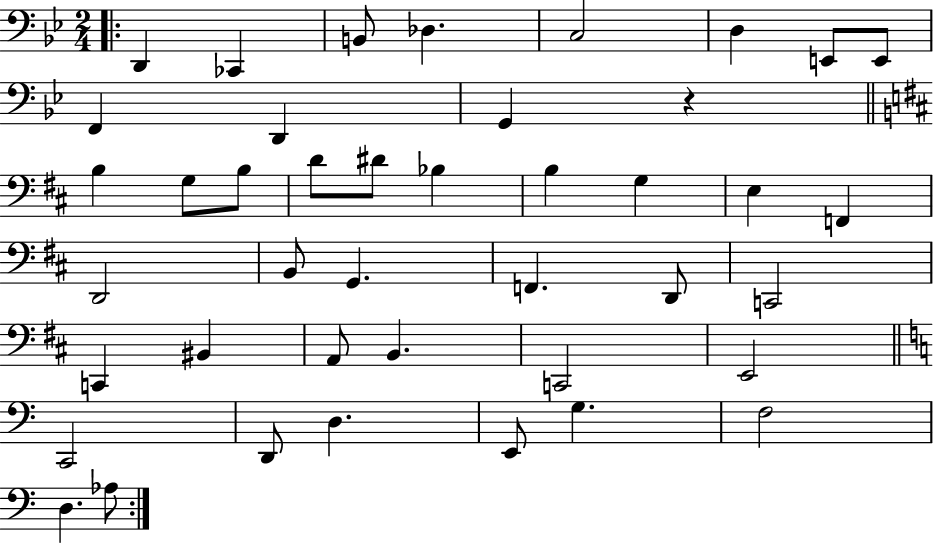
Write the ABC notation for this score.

X:1
T:
M:2/4
L:1/8
K:Bb clef=bass
|: D,,2 _C,,2 | =B,, _D,3 | C,4 | D,2 =E,, =E,, |
F,,2 D,,2 | G,,2 z2 ||
K:D clef=bass
B,2 G, B, | D ^D _B,2 | B,2 G,2 | E,2 =F,,2 |
D,,4 | B,, G,,3 | =F,,3 D,, | =C,,4 |
=C,,2 ^B,,2 | A,, B,,3 | =C,,4 | E,,4 ||
K:C clef=bass
C,,4 | D,, D,3 | E,, G,3 | F,4 |
D,3 _A, :|